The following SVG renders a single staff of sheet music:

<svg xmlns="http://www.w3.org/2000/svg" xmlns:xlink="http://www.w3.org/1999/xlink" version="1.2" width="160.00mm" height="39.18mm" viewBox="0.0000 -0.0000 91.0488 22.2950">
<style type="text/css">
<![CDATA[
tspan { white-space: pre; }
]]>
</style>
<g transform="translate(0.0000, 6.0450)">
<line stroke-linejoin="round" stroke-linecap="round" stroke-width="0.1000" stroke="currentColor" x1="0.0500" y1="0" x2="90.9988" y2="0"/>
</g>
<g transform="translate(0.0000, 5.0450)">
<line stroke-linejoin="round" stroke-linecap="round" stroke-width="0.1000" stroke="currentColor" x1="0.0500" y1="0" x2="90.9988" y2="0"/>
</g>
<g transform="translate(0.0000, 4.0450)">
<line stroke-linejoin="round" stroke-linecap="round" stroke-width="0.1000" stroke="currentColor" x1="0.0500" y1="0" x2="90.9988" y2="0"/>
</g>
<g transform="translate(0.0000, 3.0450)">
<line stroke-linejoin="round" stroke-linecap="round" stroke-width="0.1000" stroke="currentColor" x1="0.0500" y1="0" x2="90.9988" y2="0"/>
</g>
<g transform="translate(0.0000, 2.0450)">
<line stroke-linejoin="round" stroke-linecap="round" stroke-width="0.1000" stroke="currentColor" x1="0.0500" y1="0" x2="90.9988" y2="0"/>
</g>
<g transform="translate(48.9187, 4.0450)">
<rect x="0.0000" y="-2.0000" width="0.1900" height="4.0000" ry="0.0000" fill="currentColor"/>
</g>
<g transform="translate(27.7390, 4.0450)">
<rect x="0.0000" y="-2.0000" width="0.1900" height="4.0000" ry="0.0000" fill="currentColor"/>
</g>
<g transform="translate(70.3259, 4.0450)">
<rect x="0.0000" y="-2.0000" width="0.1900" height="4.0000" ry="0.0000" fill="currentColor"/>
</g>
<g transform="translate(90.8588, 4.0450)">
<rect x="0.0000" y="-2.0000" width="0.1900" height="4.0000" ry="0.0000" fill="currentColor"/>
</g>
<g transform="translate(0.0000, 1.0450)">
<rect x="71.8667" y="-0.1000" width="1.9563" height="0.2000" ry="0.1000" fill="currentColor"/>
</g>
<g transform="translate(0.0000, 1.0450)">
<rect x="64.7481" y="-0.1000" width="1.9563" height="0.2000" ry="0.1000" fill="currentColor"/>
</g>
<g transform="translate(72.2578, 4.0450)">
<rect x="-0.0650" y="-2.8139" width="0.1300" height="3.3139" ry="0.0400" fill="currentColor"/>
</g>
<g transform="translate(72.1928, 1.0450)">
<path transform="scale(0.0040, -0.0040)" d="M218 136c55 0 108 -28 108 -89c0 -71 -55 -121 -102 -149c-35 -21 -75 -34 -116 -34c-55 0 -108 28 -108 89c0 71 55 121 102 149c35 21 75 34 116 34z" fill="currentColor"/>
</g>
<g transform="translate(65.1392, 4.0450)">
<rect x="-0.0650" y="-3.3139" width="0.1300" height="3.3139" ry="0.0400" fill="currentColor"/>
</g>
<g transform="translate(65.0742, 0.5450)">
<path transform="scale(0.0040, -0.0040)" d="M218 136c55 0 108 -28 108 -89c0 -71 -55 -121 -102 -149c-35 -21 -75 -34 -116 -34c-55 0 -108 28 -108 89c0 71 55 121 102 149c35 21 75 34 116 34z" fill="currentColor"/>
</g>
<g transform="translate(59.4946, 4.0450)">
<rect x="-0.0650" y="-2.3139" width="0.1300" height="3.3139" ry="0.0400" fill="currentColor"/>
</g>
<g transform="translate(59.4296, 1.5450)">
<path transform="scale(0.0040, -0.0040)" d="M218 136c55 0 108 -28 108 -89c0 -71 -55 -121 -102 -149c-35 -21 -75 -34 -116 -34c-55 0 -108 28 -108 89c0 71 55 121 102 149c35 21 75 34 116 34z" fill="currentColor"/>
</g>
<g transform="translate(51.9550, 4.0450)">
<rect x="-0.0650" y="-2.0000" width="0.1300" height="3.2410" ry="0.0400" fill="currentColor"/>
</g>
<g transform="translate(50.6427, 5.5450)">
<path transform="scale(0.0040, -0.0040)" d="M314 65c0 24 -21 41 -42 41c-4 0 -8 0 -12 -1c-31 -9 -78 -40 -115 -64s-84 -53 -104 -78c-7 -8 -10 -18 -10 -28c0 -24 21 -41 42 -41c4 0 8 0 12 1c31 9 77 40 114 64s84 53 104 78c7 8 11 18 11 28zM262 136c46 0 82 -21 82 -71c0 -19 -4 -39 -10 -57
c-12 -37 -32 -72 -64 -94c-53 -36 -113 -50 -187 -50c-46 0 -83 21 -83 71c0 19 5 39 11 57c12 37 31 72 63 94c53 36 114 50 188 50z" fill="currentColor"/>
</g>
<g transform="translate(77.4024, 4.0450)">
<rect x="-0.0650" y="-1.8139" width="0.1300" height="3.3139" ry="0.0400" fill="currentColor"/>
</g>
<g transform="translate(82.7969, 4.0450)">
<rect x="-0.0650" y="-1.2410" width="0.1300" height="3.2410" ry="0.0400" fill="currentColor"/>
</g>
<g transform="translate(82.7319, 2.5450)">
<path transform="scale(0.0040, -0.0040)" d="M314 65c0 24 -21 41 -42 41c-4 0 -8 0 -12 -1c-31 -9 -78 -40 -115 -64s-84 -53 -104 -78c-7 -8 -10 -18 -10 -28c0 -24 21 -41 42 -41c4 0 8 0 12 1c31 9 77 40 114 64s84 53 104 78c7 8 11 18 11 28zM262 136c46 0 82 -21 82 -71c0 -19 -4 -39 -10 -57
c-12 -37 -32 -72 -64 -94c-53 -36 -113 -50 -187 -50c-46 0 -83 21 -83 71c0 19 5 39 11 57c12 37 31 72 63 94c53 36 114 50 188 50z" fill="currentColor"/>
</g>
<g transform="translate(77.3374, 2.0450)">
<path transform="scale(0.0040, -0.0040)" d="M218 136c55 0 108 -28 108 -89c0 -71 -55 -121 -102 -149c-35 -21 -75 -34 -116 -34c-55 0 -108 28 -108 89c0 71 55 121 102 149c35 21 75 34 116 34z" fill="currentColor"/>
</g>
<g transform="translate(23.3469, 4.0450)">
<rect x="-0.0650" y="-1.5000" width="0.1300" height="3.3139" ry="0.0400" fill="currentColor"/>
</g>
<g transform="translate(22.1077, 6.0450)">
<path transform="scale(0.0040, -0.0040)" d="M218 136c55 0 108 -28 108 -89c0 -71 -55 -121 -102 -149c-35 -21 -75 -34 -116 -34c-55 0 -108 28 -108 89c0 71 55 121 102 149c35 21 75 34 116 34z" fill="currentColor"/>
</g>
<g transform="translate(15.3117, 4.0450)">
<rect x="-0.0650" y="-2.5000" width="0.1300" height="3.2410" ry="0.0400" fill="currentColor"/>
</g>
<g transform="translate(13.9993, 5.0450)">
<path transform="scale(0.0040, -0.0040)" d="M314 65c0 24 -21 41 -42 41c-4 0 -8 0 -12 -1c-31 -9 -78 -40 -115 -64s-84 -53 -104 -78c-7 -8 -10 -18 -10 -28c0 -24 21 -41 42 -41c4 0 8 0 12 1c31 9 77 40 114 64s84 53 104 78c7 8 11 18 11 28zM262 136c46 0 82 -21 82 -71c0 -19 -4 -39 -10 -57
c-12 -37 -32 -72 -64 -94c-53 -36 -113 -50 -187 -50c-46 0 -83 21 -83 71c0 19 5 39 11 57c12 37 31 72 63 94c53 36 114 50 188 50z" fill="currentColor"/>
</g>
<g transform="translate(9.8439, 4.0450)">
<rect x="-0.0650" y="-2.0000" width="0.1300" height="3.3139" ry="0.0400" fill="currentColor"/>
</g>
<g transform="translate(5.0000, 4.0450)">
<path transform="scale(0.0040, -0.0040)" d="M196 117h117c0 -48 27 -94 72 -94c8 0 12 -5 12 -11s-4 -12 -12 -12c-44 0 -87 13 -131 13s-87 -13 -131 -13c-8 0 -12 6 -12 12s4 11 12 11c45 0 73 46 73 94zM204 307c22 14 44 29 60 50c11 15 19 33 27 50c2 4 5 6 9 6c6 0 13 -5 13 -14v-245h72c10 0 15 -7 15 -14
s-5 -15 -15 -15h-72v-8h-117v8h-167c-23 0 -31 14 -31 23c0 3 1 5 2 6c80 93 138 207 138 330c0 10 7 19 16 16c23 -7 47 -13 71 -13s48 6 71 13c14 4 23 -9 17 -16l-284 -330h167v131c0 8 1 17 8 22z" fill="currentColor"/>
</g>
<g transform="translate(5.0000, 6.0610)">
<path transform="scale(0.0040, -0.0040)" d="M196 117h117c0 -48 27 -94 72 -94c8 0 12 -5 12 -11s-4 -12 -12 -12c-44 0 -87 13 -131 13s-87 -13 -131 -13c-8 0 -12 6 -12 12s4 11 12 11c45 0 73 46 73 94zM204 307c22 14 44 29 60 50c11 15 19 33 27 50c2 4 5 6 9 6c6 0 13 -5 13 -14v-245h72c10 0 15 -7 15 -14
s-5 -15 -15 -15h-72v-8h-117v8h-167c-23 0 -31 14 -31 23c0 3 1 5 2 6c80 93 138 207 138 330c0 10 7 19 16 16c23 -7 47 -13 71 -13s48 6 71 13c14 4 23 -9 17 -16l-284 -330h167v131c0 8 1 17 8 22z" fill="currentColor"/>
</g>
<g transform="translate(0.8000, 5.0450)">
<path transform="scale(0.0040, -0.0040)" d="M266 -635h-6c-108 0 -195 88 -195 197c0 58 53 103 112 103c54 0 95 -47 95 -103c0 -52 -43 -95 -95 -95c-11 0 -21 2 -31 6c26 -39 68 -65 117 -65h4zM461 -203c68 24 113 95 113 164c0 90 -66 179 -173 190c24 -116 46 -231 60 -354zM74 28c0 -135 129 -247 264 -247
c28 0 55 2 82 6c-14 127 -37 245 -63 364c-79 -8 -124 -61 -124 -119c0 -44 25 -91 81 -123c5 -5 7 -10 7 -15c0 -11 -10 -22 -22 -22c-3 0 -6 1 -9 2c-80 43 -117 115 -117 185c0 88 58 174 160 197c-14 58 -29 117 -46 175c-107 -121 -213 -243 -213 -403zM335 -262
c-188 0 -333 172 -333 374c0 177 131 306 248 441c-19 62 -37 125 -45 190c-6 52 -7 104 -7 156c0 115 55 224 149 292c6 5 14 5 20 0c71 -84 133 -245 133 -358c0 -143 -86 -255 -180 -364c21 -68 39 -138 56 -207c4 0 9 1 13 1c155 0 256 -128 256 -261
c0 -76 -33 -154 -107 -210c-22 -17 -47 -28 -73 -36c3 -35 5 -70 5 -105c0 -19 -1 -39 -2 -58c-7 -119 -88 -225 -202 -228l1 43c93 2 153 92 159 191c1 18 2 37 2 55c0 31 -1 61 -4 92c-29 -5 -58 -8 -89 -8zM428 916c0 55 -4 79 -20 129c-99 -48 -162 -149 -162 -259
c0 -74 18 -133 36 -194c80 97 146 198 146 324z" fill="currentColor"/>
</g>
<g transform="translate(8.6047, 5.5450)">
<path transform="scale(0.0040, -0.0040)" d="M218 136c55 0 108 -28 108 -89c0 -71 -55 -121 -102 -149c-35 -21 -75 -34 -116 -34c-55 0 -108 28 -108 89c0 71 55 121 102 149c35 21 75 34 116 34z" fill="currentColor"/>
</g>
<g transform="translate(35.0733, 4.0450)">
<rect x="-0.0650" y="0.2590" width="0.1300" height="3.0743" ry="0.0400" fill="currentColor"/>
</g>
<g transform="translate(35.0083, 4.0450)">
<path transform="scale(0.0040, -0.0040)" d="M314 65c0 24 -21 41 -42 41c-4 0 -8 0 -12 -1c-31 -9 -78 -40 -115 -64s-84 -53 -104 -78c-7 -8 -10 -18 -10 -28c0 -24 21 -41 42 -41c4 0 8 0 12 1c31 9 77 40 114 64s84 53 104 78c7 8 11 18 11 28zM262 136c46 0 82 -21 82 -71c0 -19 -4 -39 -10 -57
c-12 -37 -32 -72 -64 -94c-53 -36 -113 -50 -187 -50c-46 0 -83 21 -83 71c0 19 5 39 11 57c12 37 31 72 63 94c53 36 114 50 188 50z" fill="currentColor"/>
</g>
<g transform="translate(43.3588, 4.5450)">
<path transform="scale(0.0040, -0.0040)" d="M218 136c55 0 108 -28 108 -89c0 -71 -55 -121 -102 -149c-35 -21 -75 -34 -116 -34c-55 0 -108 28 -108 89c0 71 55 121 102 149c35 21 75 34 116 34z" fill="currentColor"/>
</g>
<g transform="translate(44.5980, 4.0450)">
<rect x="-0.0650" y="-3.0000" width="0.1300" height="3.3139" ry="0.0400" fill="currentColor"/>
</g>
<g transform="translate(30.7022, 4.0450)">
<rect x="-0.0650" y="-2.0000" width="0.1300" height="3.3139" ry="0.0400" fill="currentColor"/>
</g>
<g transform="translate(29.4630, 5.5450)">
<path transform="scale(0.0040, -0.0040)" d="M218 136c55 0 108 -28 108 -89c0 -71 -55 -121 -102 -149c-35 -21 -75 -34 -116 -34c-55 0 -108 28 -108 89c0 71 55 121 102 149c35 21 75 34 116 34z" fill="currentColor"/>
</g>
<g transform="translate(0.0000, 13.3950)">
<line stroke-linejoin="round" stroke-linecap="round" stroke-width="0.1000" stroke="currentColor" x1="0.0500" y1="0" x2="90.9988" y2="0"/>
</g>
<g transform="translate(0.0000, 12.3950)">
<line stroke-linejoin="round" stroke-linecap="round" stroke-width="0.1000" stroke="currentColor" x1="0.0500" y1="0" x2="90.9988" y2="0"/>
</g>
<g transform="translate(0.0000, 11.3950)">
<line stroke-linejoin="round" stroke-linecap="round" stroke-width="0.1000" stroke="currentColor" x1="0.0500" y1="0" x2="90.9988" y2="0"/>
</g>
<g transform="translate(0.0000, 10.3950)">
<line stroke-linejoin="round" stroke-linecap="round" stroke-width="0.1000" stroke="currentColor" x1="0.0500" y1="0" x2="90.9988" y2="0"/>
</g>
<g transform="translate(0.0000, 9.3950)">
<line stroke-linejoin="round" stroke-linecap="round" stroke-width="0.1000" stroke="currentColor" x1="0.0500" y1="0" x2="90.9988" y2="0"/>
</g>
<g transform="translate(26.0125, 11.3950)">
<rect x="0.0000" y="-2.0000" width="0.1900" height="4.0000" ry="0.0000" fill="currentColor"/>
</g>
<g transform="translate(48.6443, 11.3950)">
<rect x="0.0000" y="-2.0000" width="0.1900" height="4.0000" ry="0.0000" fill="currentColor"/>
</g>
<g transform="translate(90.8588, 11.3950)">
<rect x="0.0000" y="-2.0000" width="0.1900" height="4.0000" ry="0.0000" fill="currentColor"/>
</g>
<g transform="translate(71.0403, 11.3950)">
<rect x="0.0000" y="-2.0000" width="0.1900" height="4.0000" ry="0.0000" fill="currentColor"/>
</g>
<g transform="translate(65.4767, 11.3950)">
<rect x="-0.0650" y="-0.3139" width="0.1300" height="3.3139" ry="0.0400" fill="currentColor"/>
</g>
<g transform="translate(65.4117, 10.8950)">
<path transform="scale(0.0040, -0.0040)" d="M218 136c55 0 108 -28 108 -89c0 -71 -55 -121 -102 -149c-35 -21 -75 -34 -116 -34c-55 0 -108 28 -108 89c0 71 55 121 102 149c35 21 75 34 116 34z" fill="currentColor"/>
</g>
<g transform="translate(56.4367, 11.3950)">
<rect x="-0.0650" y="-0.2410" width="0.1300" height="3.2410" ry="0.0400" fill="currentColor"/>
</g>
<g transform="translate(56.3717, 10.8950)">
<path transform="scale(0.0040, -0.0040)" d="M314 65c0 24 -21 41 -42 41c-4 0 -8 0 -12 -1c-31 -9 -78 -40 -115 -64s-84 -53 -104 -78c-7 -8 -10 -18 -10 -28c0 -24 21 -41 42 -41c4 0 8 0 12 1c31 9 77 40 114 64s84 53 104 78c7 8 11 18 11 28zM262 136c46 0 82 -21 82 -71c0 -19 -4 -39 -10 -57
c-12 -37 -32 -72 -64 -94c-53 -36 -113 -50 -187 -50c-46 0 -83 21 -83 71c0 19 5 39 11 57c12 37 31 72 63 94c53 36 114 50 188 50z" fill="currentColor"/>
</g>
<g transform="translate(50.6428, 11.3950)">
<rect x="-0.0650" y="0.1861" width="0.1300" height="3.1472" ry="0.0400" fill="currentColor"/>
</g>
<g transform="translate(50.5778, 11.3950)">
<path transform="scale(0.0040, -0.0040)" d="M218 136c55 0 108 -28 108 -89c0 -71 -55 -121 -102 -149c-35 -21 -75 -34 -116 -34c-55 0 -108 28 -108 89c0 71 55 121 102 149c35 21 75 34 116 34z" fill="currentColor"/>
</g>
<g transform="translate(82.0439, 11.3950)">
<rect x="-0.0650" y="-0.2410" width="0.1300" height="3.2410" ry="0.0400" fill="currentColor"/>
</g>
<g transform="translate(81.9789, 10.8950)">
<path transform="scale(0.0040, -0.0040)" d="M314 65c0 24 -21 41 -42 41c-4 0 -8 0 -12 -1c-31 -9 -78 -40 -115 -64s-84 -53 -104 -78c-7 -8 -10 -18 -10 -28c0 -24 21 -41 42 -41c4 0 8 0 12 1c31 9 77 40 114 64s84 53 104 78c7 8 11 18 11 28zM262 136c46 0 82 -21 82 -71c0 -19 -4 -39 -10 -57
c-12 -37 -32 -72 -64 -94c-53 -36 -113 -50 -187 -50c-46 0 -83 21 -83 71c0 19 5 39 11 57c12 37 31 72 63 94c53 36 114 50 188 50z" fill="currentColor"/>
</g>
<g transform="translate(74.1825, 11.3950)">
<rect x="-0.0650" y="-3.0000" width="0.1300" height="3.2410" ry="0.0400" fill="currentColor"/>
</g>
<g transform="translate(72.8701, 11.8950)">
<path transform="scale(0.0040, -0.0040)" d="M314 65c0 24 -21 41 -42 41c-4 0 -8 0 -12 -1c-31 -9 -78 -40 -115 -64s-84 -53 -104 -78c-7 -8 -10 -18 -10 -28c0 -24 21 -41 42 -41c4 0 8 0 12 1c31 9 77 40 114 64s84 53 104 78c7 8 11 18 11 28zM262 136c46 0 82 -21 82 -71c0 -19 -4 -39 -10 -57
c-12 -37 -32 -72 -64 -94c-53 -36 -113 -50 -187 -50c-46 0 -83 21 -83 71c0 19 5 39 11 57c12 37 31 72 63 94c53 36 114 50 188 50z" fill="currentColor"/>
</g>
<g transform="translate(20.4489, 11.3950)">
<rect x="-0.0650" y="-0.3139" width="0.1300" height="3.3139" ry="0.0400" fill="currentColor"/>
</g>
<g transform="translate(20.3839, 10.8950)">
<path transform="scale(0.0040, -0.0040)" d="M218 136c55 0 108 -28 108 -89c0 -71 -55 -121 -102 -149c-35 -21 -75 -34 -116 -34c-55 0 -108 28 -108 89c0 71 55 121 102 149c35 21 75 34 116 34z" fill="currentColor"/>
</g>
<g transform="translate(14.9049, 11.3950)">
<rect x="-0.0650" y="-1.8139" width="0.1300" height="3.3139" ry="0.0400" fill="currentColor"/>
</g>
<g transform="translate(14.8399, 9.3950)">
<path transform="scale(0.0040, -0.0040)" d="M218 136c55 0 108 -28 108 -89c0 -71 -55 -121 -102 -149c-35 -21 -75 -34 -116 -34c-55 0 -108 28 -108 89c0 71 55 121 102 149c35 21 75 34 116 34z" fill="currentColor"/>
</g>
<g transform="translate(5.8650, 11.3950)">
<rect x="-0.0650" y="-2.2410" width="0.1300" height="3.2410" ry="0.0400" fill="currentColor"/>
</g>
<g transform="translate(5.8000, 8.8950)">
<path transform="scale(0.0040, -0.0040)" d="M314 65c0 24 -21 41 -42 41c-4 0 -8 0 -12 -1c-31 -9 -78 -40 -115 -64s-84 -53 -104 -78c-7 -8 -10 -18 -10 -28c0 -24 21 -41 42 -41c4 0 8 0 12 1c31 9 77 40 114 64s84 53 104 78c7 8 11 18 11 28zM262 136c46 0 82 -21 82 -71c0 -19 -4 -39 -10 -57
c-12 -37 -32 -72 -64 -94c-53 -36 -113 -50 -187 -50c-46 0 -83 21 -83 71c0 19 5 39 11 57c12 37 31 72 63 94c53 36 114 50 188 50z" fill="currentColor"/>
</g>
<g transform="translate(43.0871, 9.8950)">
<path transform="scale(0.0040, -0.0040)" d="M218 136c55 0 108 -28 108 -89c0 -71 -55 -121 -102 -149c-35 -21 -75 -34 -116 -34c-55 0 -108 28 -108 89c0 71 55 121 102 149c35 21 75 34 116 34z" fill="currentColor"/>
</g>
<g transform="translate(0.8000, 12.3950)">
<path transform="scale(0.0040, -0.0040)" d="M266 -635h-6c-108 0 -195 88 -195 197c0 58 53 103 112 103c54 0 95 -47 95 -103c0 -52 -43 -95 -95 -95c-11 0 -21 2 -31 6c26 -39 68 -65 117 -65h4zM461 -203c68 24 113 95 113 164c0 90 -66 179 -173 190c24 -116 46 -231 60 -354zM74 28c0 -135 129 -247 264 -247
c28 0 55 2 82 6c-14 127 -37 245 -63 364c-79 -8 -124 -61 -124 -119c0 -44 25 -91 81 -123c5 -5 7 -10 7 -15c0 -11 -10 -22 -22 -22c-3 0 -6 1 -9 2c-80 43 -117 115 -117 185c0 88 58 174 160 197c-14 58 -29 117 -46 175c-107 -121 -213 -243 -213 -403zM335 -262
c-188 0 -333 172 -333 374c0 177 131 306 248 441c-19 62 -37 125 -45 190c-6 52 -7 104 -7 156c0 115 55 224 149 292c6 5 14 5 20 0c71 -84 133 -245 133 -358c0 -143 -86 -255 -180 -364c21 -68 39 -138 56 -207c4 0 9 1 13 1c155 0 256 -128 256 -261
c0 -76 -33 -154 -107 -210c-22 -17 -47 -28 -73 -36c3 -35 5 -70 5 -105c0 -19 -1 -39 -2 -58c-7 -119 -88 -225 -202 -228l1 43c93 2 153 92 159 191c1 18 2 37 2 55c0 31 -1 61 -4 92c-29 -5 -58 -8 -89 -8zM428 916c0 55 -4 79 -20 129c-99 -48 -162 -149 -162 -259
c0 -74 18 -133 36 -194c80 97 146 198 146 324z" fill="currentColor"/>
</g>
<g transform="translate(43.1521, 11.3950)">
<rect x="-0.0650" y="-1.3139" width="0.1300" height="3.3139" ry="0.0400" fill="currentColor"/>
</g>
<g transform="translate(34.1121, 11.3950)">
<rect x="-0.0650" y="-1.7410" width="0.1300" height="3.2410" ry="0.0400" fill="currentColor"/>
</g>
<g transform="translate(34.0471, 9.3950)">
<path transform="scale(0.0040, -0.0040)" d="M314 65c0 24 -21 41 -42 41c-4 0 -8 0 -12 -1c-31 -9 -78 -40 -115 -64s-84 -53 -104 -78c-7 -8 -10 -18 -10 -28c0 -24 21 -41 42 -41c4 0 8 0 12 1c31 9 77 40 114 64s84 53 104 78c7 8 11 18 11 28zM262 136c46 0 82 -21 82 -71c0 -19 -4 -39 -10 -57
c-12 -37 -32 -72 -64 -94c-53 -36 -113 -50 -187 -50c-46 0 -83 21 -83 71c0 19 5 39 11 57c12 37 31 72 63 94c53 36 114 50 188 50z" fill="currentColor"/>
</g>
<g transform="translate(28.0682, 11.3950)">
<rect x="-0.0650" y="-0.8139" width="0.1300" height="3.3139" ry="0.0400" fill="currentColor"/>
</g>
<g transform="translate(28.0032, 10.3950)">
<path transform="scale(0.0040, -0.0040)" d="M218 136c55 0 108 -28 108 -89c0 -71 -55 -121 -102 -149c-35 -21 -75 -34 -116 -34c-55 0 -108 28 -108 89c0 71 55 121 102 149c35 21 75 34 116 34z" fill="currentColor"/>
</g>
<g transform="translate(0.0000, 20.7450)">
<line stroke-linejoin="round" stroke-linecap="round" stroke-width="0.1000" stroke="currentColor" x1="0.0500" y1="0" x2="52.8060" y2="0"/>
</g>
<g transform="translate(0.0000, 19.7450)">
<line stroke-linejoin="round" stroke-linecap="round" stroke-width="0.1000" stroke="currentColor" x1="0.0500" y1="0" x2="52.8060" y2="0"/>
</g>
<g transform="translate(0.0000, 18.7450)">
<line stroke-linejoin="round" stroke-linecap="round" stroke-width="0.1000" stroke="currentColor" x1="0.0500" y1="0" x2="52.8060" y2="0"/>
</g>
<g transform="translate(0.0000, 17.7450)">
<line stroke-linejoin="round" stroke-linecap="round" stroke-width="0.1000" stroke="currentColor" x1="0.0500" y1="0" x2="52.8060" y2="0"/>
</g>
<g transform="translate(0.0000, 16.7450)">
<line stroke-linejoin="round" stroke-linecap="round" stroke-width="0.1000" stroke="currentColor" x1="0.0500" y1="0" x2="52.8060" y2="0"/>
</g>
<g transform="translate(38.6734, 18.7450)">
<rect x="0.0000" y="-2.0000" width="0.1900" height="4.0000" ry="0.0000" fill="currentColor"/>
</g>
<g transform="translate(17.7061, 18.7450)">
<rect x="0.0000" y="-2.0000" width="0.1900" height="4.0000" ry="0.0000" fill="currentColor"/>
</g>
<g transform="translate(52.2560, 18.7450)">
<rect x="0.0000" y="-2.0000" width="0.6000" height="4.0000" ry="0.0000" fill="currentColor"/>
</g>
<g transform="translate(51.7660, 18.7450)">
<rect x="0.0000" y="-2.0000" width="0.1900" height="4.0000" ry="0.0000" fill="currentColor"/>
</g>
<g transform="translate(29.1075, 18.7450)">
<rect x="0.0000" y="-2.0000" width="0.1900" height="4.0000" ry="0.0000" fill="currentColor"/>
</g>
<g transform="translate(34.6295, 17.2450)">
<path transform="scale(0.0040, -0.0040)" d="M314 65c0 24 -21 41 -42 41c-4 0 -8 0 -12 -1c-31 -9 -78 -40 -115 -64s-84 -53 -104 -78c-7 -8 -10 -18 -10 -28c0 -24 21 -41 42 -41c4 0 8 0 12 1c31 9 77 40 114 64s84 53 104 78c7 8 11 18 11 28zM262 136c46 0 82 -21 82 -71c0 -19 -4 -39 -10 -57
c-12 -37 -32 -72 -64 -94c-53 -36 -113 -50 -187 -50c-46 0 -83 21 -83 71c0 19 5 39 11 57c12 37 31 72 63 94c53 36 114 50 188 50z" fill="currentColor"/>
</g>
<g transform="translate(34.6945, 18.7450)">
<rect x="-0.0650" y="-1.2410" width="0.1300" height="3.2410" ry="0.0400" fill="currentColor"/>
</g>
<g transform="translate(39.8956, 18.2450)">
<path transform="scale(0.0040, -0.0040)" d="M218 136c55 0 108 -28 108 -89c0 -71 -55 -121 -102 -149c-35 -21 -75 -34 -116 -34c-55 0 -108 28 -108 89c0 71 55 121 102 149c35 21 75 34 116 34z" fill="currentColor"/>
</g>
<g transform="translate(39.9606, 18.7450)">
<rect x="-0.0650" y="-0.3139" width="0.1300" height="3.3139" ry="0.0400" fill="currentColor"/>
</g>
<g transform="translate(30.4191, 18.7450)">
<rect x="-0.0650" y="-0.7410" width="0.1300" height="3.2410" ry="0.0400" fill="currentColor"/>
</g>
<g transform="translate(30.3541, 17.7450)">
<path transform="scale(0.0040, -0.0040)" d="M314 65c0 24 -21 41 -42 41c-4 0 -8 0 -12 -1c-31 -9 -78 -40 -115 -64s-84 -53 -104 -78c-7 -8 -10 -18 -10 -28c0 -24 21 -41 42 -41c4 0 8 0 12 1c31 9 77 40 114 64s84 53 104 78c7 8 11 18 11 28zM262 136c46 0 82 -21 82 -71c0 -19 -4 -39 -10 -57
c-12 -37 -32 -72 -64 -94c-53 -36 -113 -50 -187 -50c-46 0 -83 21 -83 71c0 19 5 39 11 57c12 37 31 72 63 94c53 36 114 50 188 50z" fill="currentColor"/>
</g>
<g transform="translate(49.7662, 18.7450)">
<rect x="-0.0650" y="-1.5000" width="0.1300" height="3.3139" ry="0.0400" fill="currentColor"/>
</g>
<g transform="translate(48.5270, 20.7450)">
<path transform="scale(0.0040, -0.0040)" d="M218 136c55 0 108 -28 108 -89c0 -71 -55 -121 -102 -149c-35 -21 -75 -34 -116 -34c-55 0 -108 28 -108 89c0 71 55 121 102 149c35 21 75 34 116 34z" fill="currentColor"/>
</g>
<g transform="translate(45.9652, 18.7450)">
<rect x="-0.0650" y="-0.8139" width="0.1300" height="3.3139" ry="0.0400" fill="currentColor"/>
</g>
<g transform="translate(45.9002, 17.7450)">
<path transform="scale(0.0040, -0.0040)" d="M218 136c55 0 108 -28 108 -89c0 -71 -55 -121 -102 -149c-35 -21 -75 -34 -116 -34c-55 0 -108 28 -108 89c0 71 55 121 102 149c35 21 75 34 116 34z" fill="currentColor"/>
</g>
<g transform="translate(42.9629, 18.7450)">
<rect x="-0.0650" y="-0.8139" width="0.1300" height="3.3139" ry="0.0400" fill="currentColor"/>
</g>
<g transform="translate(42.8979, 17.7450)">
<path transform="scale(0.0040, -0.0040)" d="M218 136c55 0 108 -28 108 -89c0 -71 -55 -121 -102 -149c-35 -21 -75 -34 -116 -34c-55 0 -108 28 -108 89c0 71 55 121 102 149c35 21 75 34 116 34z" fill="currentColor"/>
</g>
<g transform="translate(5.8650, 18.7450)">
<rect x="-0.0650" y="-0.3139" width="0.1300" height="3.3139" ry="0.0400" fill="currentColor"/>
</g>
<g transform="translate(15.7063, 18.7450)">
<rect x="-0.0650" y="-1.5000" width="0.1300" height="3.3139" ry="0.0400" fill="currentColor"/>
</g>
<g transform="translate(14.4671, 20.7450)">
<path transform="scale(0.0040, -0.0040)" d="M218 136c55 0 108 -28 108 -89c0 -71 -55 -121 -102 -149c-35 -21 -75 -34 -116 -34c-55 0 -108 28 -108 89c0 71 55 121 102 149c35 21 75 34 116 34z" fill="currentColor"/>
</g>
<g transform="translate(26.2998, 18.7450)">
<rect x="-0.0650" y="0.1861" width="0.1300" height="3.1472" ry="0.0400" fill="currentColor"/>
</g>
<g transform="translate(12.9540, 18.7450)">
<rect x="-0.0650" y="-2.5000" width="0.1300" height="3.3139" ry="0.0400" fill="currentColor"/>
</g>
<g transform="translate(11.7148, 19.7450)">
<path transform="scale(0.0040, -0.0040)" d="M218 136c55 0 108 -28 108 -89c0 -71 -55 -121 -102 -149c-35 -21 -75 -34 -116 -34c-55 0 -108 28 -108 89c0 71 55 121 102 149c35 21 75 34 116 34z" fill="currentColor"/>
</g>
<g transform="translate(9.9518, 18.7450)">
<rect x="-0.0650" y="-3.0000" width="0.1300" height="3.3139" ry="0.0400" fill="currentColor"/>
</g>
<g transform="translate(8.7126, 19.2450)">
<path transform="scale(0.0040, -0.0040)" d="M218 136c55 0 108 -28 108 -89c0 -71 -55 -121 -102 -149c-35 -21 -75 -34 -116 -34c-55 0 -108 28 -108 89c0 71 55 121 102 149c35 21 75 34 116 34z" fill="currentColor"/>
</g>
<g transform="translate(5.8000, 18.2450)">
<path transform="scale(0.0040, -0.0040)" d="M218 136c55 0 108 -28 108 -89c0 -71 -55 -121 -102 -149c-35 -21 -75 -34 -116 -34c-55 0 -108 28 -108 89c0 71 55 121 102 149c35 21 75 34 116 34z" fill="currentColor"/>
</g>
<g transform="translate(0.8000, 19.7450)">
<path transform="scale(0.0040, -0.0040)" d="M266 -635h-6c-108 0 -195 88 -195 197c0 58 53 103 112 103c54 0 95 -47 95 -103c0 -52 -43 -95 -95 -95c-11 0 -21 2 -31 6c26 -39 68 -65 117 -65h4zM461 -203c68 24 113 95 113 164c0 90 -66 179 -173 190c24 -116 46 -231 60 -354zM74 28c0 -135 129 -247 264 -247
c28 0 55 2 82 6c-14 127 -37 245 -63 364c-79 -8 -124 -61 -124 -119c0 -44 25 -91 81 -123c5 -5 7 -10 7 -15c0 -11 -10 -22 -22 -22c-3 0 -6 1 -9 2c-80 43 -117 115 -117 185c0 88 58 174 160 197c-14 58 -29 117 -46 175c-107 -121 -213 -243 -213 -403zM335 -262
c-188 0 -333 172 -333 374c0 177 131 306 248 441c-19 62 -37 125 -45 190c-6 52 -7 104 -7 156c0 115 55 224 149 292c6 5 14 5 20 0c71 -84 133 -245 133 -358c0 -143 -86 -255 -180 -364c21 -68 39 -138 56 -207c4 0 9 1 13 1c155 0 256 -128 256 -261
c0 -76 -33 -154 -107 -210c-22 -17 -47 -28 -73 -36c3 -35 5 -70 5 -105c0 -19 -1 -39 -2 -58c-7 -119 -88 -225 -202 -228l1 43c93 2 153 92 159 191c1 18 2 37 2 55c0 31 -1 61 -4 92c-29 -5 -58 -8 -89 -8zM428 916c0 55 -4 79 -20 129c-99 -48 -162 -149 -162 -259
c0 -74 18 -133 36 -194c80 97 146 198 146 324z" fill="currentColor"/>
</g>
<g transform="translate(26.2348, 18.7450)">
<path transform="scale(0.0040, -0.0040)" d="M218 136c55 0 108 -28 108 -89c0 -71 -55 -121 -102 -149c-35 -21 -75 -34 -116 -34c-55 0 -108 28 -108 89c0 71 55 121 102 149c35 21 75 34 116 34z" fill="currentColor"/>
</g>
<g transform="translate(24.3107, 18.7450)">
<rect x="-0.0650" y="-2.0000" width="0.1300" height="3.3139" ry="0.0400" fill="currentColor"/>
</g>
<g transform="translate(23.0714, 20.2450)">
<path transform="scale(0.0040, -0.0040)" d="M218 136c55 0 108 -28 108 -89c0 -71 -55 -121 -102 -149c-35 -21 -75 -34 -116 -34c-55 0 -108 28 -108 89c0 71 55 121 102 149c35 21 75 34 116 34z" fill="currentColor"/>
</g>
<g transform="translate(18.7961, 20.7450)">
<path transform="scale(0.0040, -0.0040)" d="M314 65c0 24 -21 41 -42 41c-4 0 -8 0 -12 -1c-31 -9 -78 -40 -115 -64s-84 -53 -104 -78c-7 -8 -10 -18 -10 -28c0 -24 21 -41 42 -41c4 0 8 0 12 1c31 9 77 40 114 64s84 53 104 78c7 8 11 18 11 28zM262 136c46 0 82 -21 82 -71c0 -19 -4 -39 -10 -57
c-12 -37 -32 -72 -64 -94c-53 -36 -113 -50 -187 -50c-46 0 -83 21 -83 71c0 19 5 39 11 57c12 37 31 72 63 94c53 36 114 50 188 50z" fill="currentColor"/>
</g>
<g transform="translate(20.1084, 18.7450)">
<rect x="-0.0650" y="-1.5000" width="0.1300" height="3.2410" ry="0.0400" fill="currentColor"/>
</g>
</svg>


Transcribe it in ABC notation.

X:1
T:
M:4/4
L:1/8
K:C
F2 G4 E2 | F2 B4 A2 | F4 g2 b2 | a2 f2 e4 |
g4 f2 c2 | d2 f4 e2 | B2 c4 c2 | A4 c4 |
c2 A2 G2 E2 | E4 F2 B2 | d4 e4 | c2 d2 d2 E2 |]